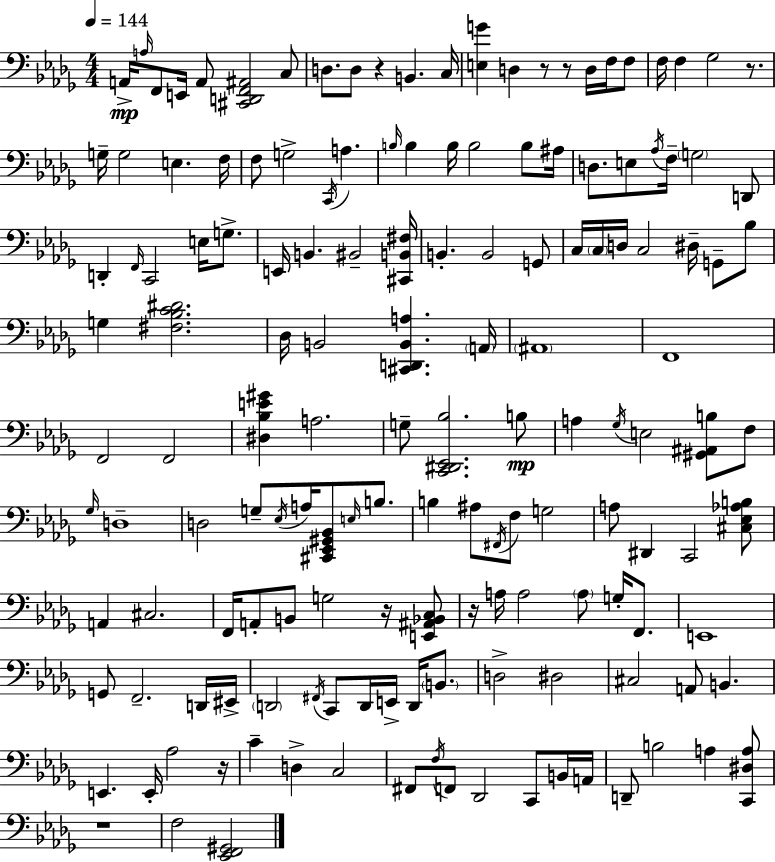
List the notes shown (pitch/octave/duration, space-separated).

A2/s {A3/s} F2/e E2/s A2/e [C#2,D2,F2,A#2]/h C3/e D3/e. D3/e R/q B2/q. C3/s [E3,G4]/q D3/q R/e R/e D3/s F3/s F3/e F3/s F3/q Gb3/h R/e. G3/s G3/h E3/q. F3/s F3/e G3/h {C2/s} A3/q. {B3/s} B3/q B3/s B3/h B3/e A#3/s D3/e. E3/e {Ab3/s} F3/s G3/h D2/e D2/q {F2/s} C2/h E3/s G3/e. E2/s B2/q. B#2/h [C#2,B2,F#3]/s B2/q. B2/h G2/e C3/s C3/s D3/s C3/h D#3/s G2/e Bb3/e G3/q [F#3,Bb3,C4,D#4]/h. Db3/s B2/h [C#2,D2,B2,A3]/q. A2/s A#2/w F2/w F2/h F2/h [D#3,Bb3,E4,G#4]/q A3/h. G3/e [C2,D#2,Eb2,Bb3]/h. B3/e A3/q {Gb3/s} E3/h [G#2,A#2,B3]/e F3/e {Gb3/s} D3/w D3/h G3/e {Eb3/s} A3/s [C#2,Eb2,G#2,Bb2]/e {E3/s} B3/e. B3/q A#3/e {F#2/s} F3/e G3/h A3/e D#2/q C2/h [C#3,Eb3,Ab3,B3]/e A2/q C#3/h. F2/s A2/e B2/e G3/h R/s [E2,A#2,Bb2,C3]/e R/s A3/s A3/h A3/e G3/s F2/e. E2/w G2/e F2/h. D2/s E#2/s D2/h {F#2/s} C2/e D2/s E2/s D2/s B2/e. D3/h D#3/h C#3/h A2/e B2/q. E2/q. E2/s Ab3/h R/s C4/q D3/q C3/h F#2/e {F3/s} F2/e Db2/h C2/e B2/s A2/s D2/e B3/h A3/q [C2,D#3,A3]/e R/w F3/h [Eb2,F2,G#2]/h